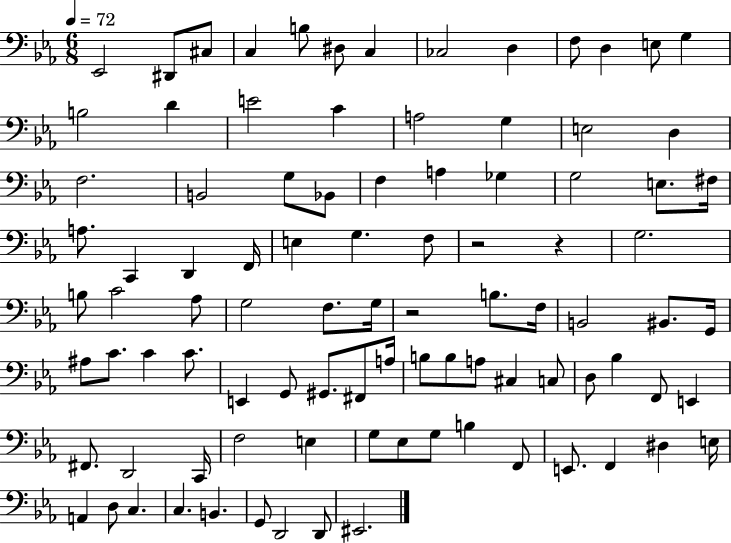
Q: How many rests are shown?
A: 3